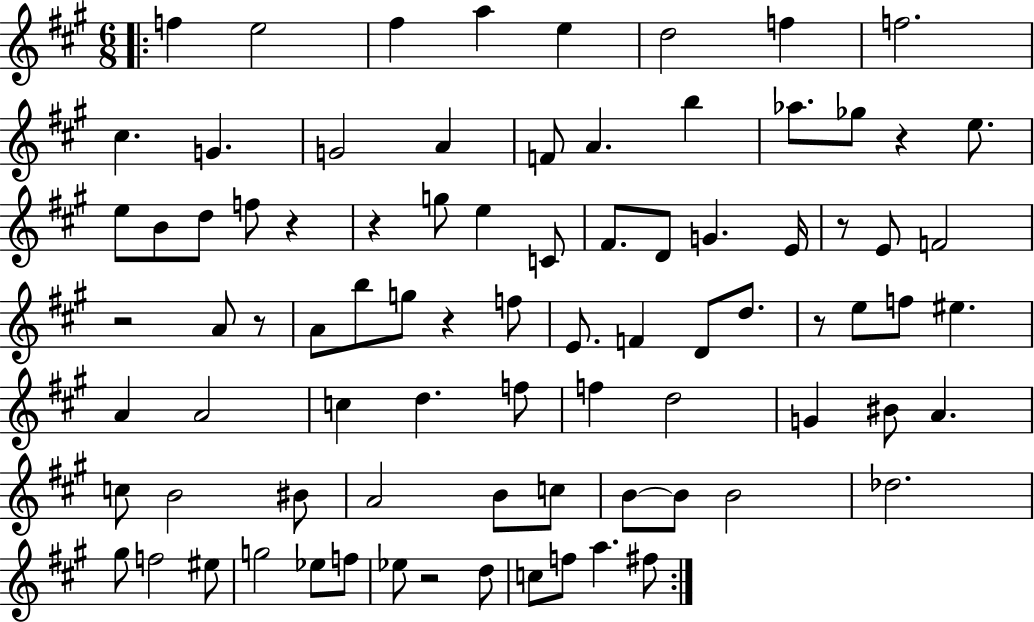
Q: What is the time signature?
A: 6/8